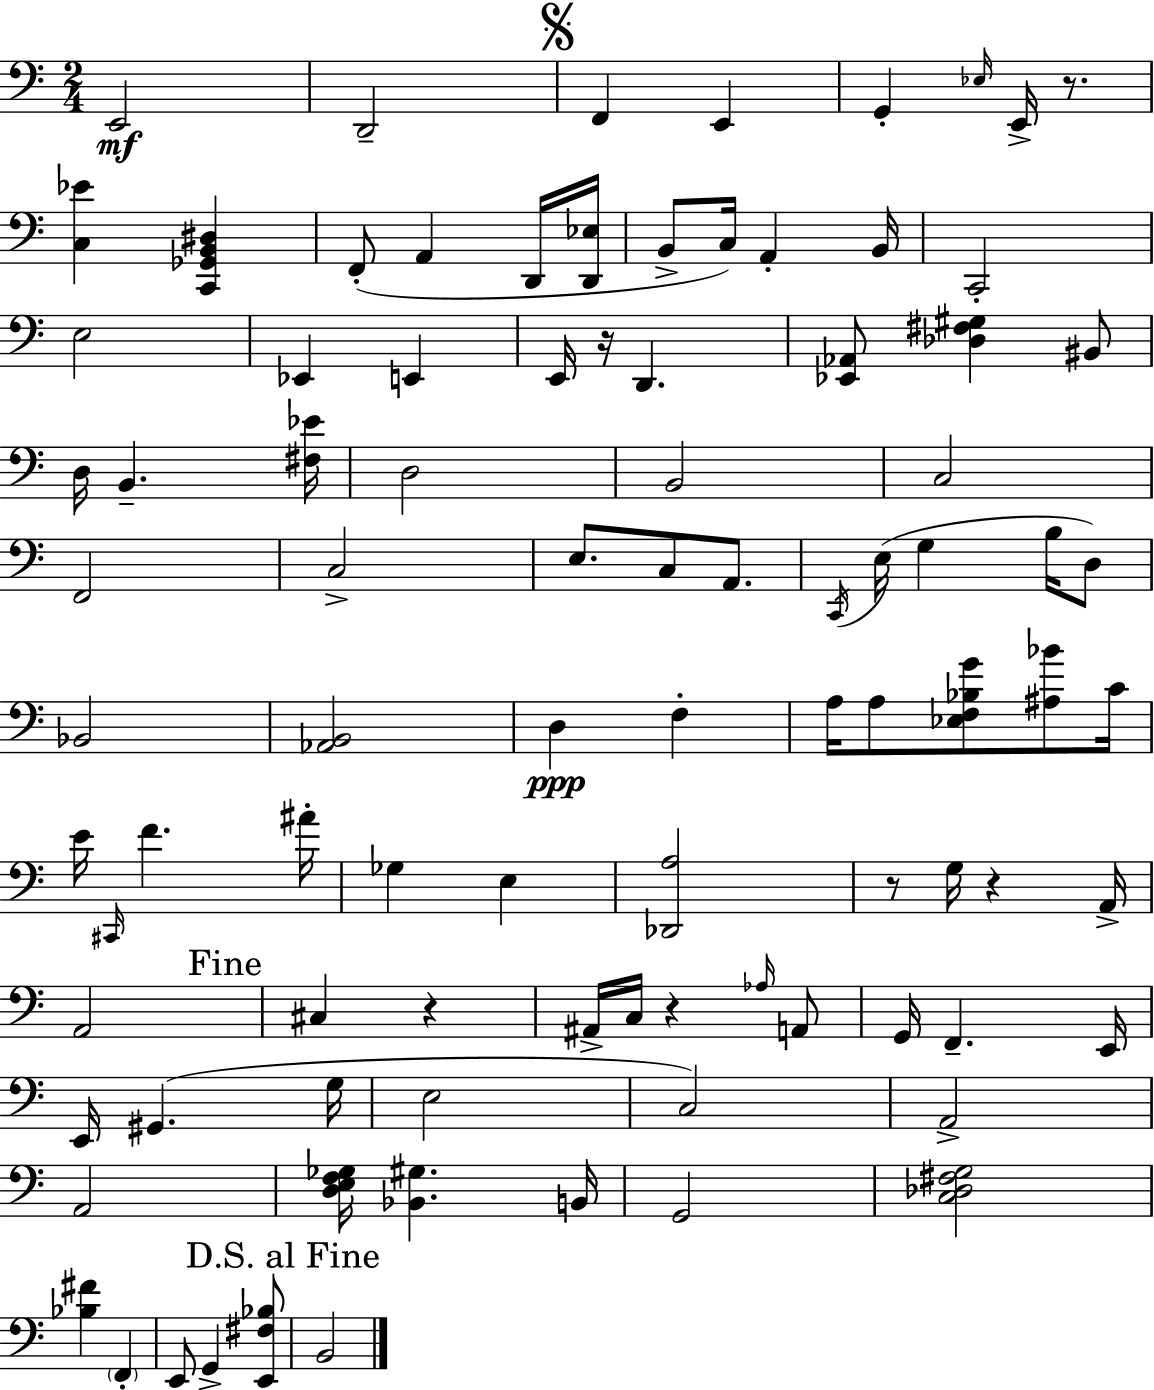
X:1
T:
M:2/4
L:1/8
K:Am clef=bass
!mf!E,,4 | !tenuto!D,,4 !segno!| F,,2 E,,2 | .G,,2 {_E,/2} !accent!=E,,/2 z3/2 |
[C,_E]2 [C,,_G,,B,,^D,]2 | (.F,, A,,2 D,,/2 [D,,_E,]/2 | !accent!B,, C,/2) .A,,2 B,,/2 | .C,,4 |
E,4 | _E,,2 =E,,2 | E,,/2 z/2 D,,3 | [_E,,_A,,] [_D,^F,^G,]2 ^B,, |
D,/2 !tenuto!B,,3 [^F,_E]/2 | D,4 | B,,4 | C,4 |
F,,4 | !accent!C,4 | E,3/2 C, A,,3/2 | {/C,,/2} (E,/2 G,2 B,/2 D,) |
_B,,4 | [_A,,B,,]4 | !ppp!D,2 .F,2 | A,/2 A, [_E,F,_B,G] [^A,_B] C/2 |
E/2 {^C,,/2} F3 .^A/2 | _G,2 E,2 | [_D,,A,]4 | z G,/2 z2 !accent!A,,/2 |
A,,4 "^Fine"| ^C,2 z2 | !accent!^A,,/2 C,/2 z2 {_A,/2} =A,, | G,,/2 !tenuto!F,,3 E,,/2 |
E,,/2 (^G,,3 =G,/2 | E,4 | C,4) | !accent!A,,4 |
A,,4 | [D,E,F,_G,]/2 [_B,,^G,]3 =B,,/2 | G,,4 | [C,_D,^F,G,]4 |
[_B,^F]2 .=F,,2 | E,, !accent!G,,2 [E,,^F,_B,] | B,,4 "^D.S. al Fine"|]